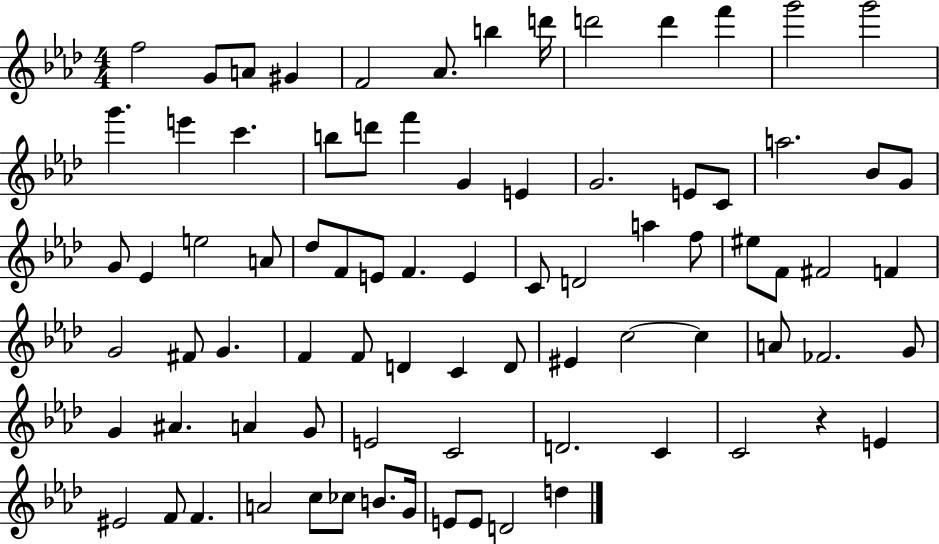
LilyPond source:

{
  \clef treble
  \numericTimeSignature
  \time 4/4
  \key aes \major
  f''2 g'8 a'8 gis'4 | f'2 aes'8. b''4 d'''16 | d'''2 d'''4 f'''4 | g'''2 g'''2 | \break g'''4. e'''4 c'''4. | b''8 d'''8 f'''4 g'4 e'4 | g'2. e'8 c'8 | a''2. bes'8 g'8 | \break g'8 ees'4 e''2 a'8 | des''8 f'8 e'8 f'4. e'4 | c'8 d'2 a''4 f''8 | eis''8 f'8 fis'2 f'4 | \break g'2 fis'8 g'4. | f'4 f'8 d'4 c'4 d'8 | eis'4 c''2~ c''4 | a'8 fes'2. g'8 | \break g'4 ais'4. a'4 g'8 | e'2 c'2 | d'2. c'4 | c'2 r4 e'4 | \break eis'2 f'8 f'4. | a'2 c''8 ces''8 b'8. g'16 | e'8 e'8 d'2 d''4 | \bar "|."
}